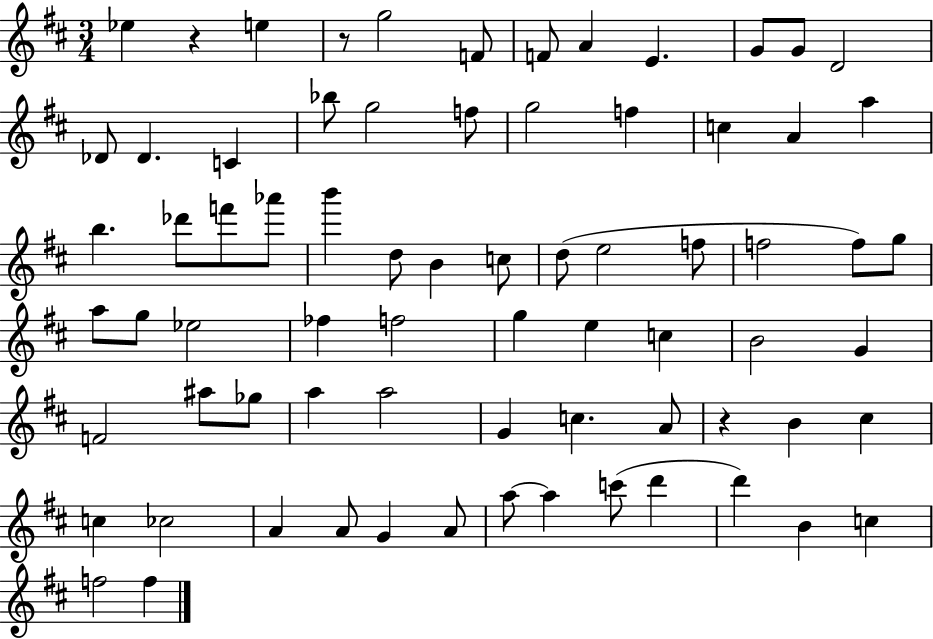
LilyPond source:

{
  \clef treble
  \numericTimeSignature
  \time 3/4
  \key d \major
  ees''4 r4 e''4 | r8 g''2 f'8 | f'8 a'4 e'4. | g'8 g'8 d'2 | \break des'8 des'4. c'4 | bes''8 g''2 f''8 | g''2 f''4 | c''4 a'4 a''4 | \break b''4. des'''8 f'''8 aes'''8 | b'''4 d''8 b'4 c''8 | d''8( e''2 f''8 | f''2 f''8) g''8 | \break a''8 g''8 ees''2 | fes''4 f''2 | g''4 e''4 c''4 | b'2 g'4 | \break f'2 ais''8 ges''8 | a''4 a''2 | g'4 c''4. a'8 | r4 b'4 cis''4 | \break c''4 ces''2 | a'4 a'8 g'4 a'8 | a''8~ a''4 c'''8( d'''4 | d'''4) b'4 c''4 | \break f''2 f''4 | \bar "|."
}